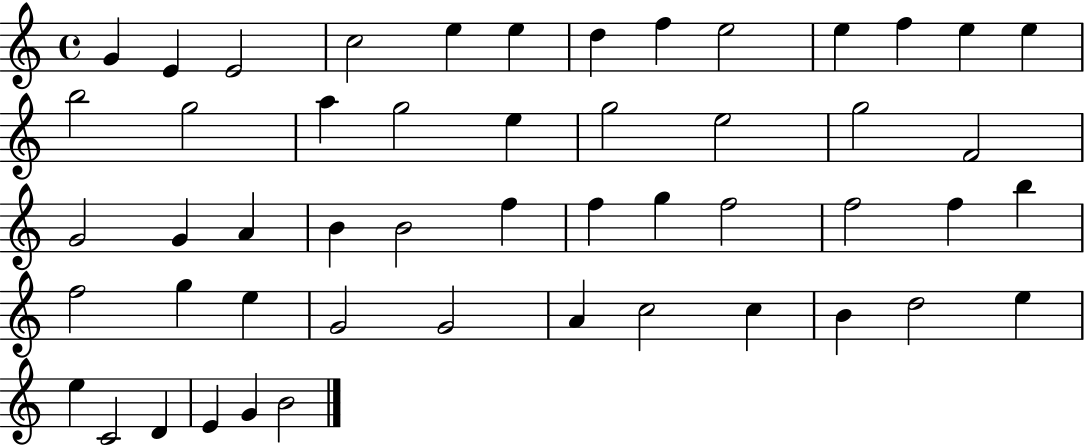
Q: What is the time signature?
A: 4/4